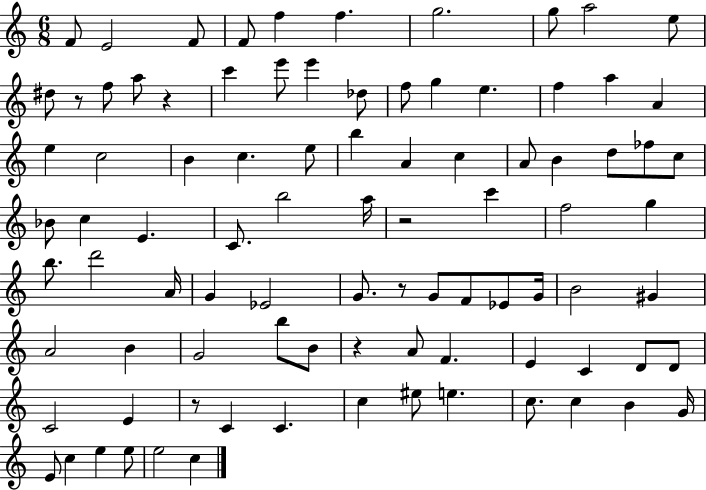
F4/e E4/h F4/e F4/e F5/q F5/q. G5/h. G5/e A5/h E5/e D#5/e R/e F5/e A5/e R/q C6/q E6/e E6/q Db5/e F5/e G5/q E5/q. F5/q A5/q A4/q E5/q C5/h B4/q C5/q. E5/e B5/q A4/q C5/q A4/e B4/q D5/e Fb5/e C5/e Bb4/e C5/q E4/q. C4/e. B5/h A5/s R/h C6/q F5/h G5/q B5/e. D6/h A4/s G4/q Eb4/h G4/e. R/e G4/e F4/e Eb4/e G4/s B4/h G#4/q A4/h B4/q G4/h B5/e B4/e R/q A4/e F4/q. E4/q C4/q D4/e D4/e C4/h E4/q R/e C4/q C4/q. C5/q E#5/e E5/q. C5/e. C5/q B4/q G4/s E4/e C5/q E5/q E5/e E5/h C5/q